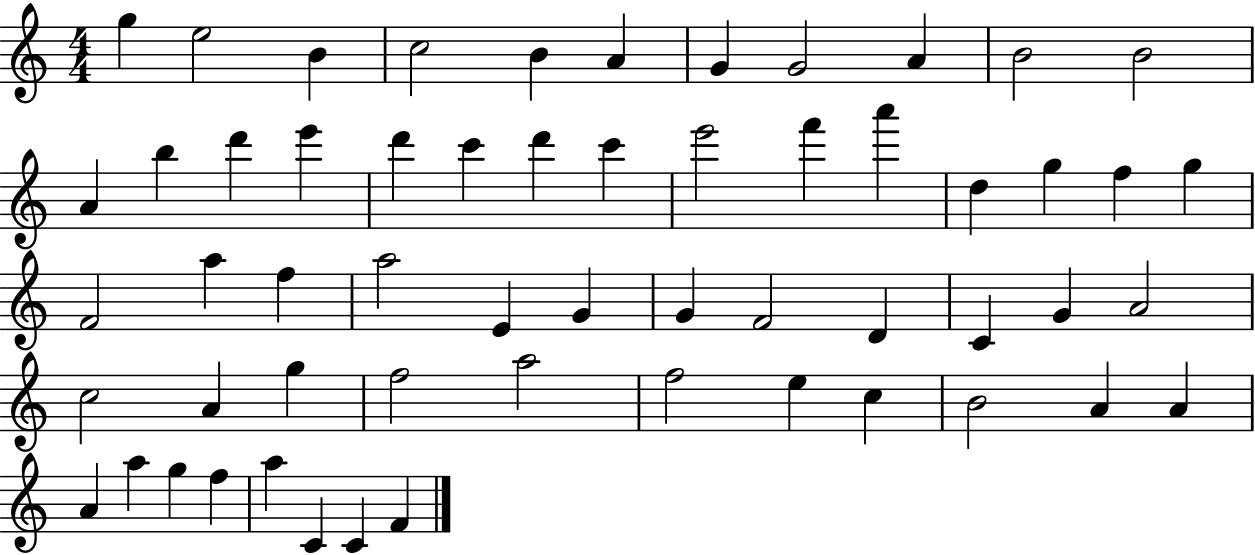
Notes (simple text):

G5/q E5/h B4/q C5/h B4/q A4/q G4/q G4/h A4/q B4/h B4/h A4/q B5/q D6/q E6/q D6/q C6/q D6/q C6/q E6/h F6/q A6/q D5/q G5/q F5/q G5/q F4/h A5/q F5/q A5/h E4/q G4/q G4/q F4/h D4/q C4/q G4/q A4/h C5/h A4/q G5/q F5/h A5/h F5/h E5/q C5/q B4/h A4/q A4/q A4/q A5/q G5/q F5/q A5/q C4/q C4/q F4/q